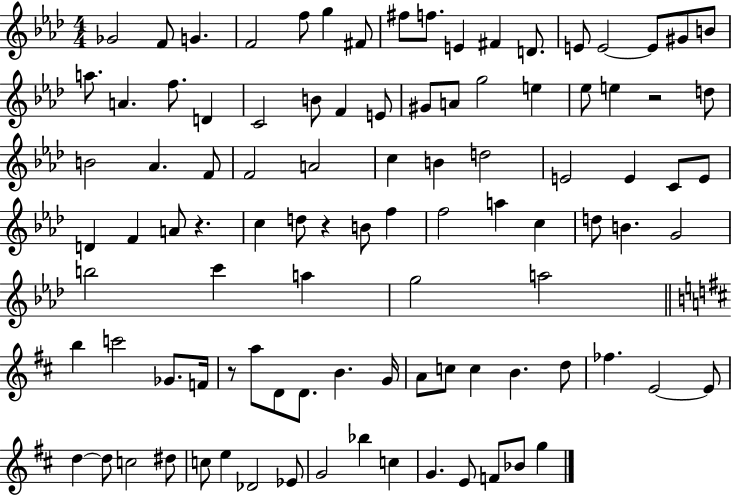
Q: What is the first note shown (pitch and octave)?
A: Gb4